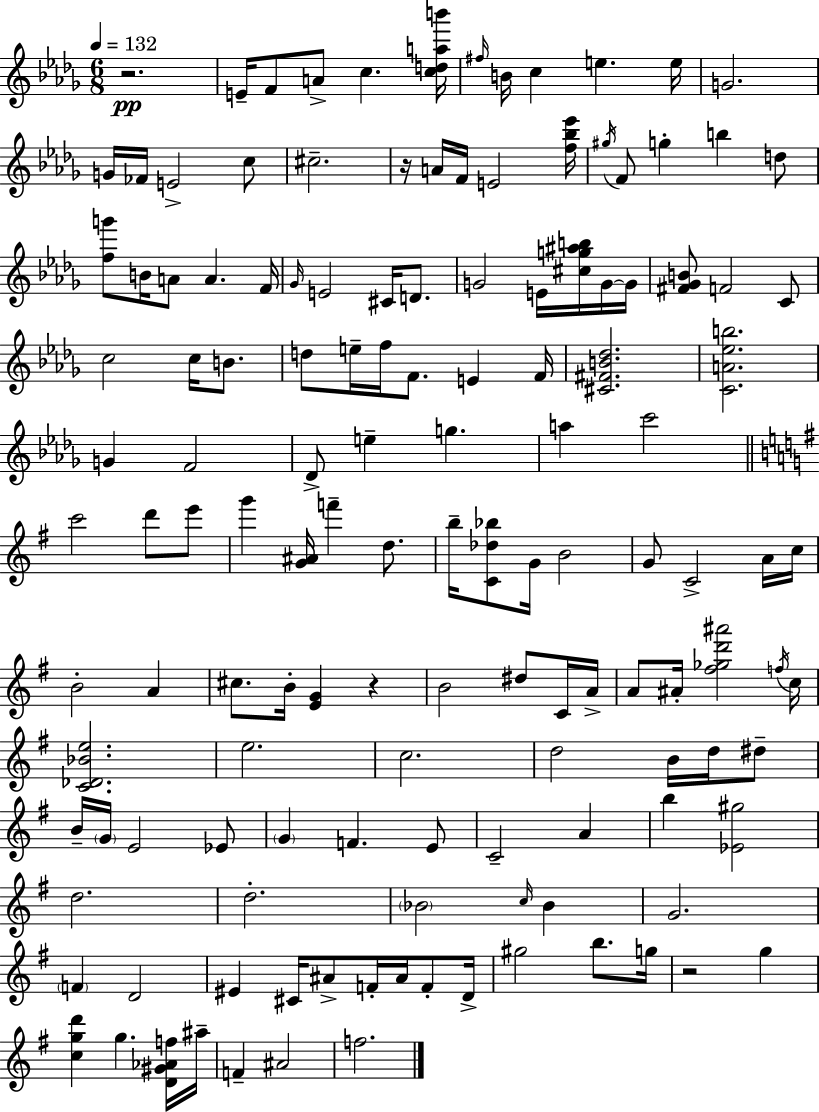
R/h. E4/s F4/e A4/e C5/q. [C5,D5,A5,B6]/s {F#5/s} B4/s C5/q E5/q. E5/s G4/h. G4/s Fb4/s E4/h C5/e C#5/h. R/s A4/s F4/s E4/h [F5,Bb5,Eb6]/s {G#5/s} F4/e G5/q B5/q D5/e [F5,G6]/e B4/s A4/e A4/q. F4/s {Gb4/s} E4/h C#4/s D4/e. G4/h E4/s [C#5,G5,A#5,B5]/s G4/s G4/s [F#4,Gb4,B4]/e F4/h C4/e C5/h C5/s B4/e. D5/e E5/s F5/s F4/e. E4/q F4/s [C#4,F#4,B4,Db5]/h. [C4,A4,Eb5,B5]/h. G4/q F4/h Db4/e E5/q G5/q. A5/q C6/h C6/h D6/e E6/e G6/q [G4,A#4]/s F6/q D5/e. B5/s [C4,Db5,Bb5]/e G4/s B4/h G4/e C4/h A4/s C5/s B4/h A4/q C#5/e. B4/s [E4,G4]/q R/q B4/h D#5/e C4/s A4/s A4/e A#4/s [F#5,Gb5,D6,A#6]/h {F5/s} C5/s [C4,Db4,Bb4,E5]/h. E5/h. C5/h. D5/h B4/s D5/s D#5/e B4/s G4/s E4/h Eb4/e G4/q F4/q. E4/e C4/h A4/q B5/q [Eb4,G#5]/h D5/h. D5/h. Bb4/h {C5/s} Bb4/q G4/h. F4/q D4/h E#4/q C#4/s A#4/e F4/s A#4/s F4/e D4/s G#5/h B5/e. G5/s R/h G5/q [C5,G5,D6]/q G5/q. [D4,G#4,Ab4,F5]/s A#5/s F4/q A#4/h F5/h.